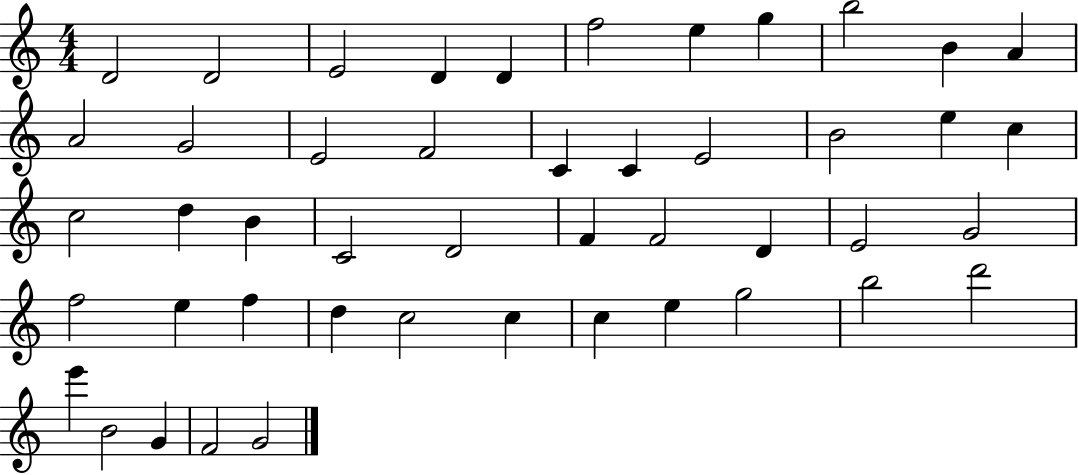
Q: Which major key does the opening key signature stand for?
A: C major